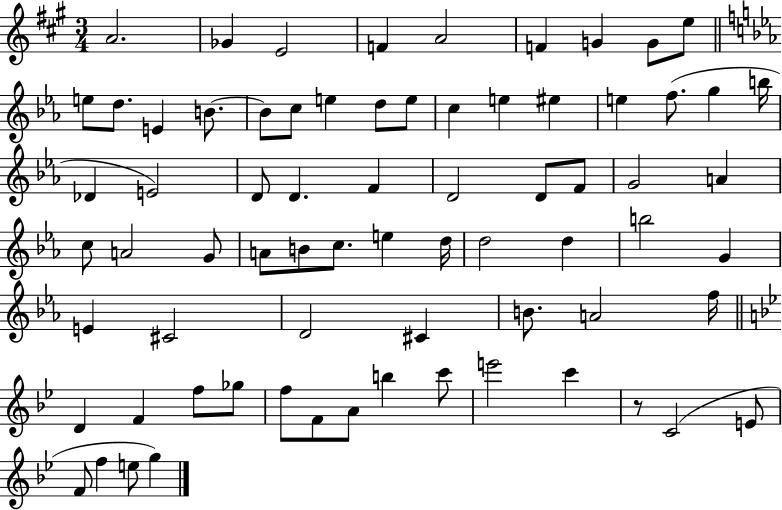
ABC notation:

X:1
T:
M:3/4
L:1/8
K:A
A6 | _G2 E4 | =F2 A4 | =F2 =G2 =G e ||
K:Eb
=e d3/2 =E2 =B3/2- | =B c =e2 d =e | c2 =e2 ^e2 | =e2 (f3/2 g2 =b/2 |
_D2 =E4) | D D3 F2 | D4 D F | G4 =A2 |
c =A4 G | =A =B c3/2 =e2 d/2 | d4 d2 | =b4 G2 |
=E2 ^C4 | D4 ^C2 | =B3/2 =A4 f/2 ||
K:Bb
D2 F2 f _g | f F A =b2 c' | =e'4 c'2 | z (C4 =E |
F f2 =e g2) |]